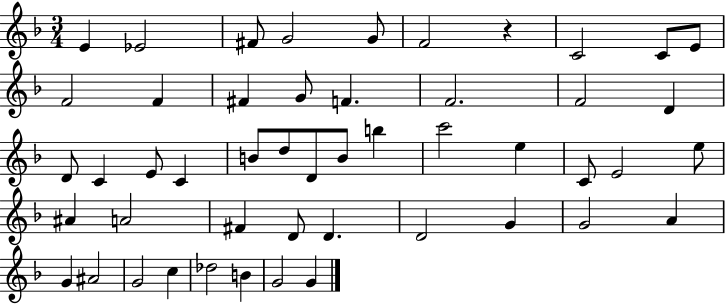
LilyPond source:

{
  \clef treble
  \numericTimeSignature
  \time 3/4
  \key f \major
  e'4 ees'2 | fis'8 g'2 g'8 | f'2 r4 | c'2 c'8 e'8 | \break f'2 f'4 | fis'4 g'8 f'4. | f'2. | f'2 d'4 | \break d'8 c'4 e'8 c'4 | b'8 d''8 d'8 b'8 b''4 | c'''2 e''4 | c'8 e'2 e''8 | \break ais'4 a'2 | fis'4 d'8 d'4. | d'2 g'4 | g'2 a'4 | \break g'4 ais'2 | g'2 c''4 | des''2 b'4 | g'2 g'4 | \break \bar "|."
}